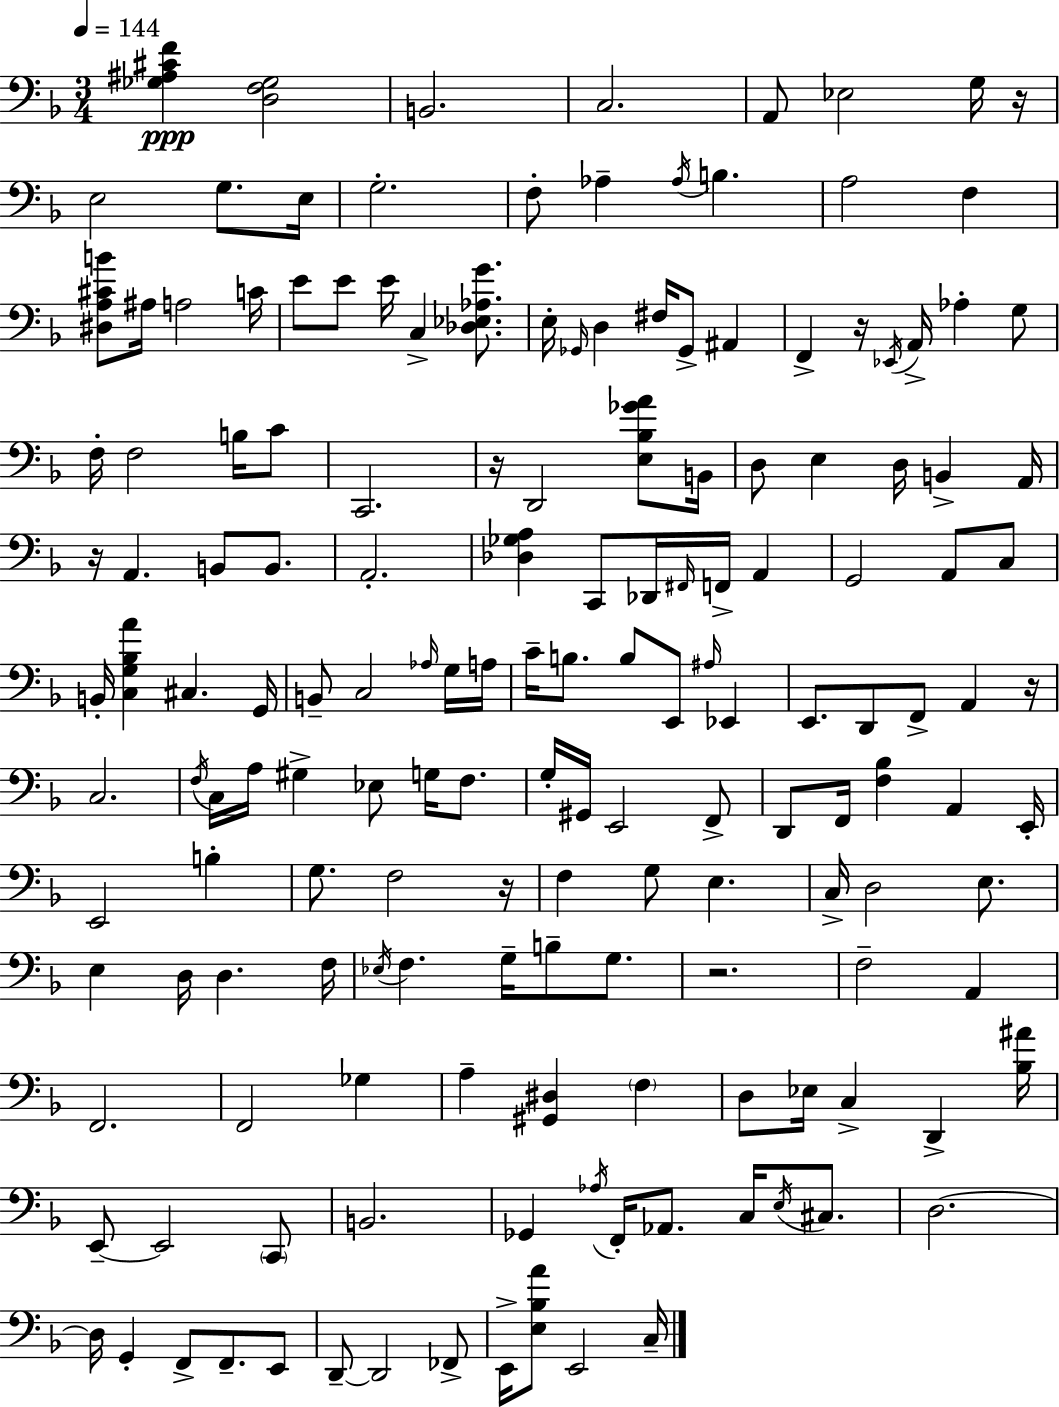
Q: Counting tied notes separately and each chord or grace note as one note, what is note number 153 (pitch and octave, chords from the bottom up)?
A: [E3,Bb3,A4]